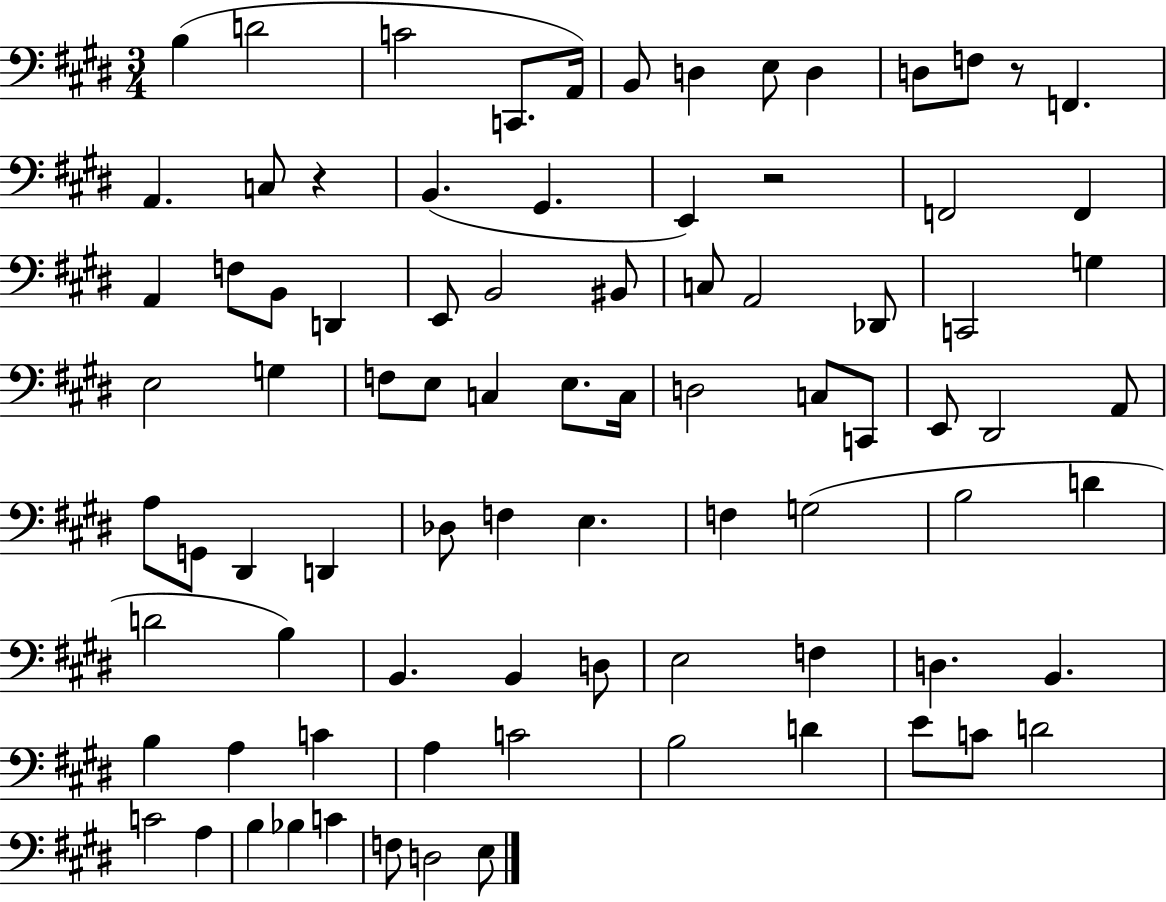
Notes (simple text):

B3/q D4/h C4/h C2/e. A2/s B2/e D3/q E3/e D3/q D3/e F3/e R/e F2/q. A2/q. C3/e R/q B2/q. G#2/q. E2/q R/h F2/h F2/q A2/q F3/e B2/e D2/q E2/e B2/h B#2/e C3/e A2/h Db2/e C2/h G3/q E3/h G3/q F3/e E3/e C3/q E3/e. C3/s D3/h C3/e C2/e E2/e D#2/h A2/e A3/e G2/e D#2/q D2/q Db3/e F3/q E3/q. F3/q G3/h B3/h D4/q D4/h B3/q B2/q. B2/q D3/e E3/h F3/q D3/q. B2/q. B3/q A3/q C4/q A3/q C4/h B3/h D4/q E4/e C4/e D4/h C4/h A3/q B3/q Bb3/q C4/q F3/e D3/h E3/e